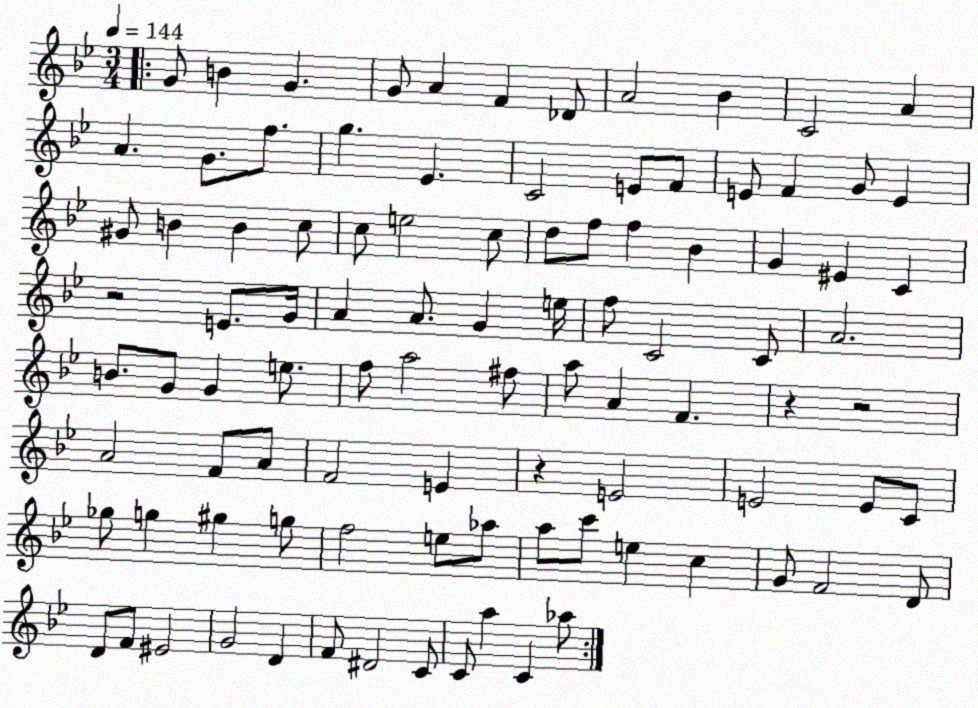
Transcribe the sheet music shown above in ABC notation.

X:1
T:
M:3/4
L:1/8
Q:1/4=144
K:Bb
|: G =B2 G3 | G A2 F2 _D | A4 B2 | C4 A2 |
A3 G3/2 f3/2 | g3 E3 | C4 =E F | =E F2 G =E2 |
^G =B2 =B2 c | c =e4 c | d f f2 B2 | G2 ^E2 C2 |
z4 =E3/2 G/2 | A2 A3/2 G2 =e/2 | f C4 C | A6 |
=B3/2 G G2 =e3/2 | f a4 ^f | a A2 F3 | z2 z4 |
A4 F A | F4 =E2 | z2 =E4 | =E4 =E C |
_g =g2 ^g2 =g | f4 =e _a | a c' =e2 c2 | G F4 D |
D F ^E4 | G4 D2 | F ^D4 C | C a2 C2 _a :|